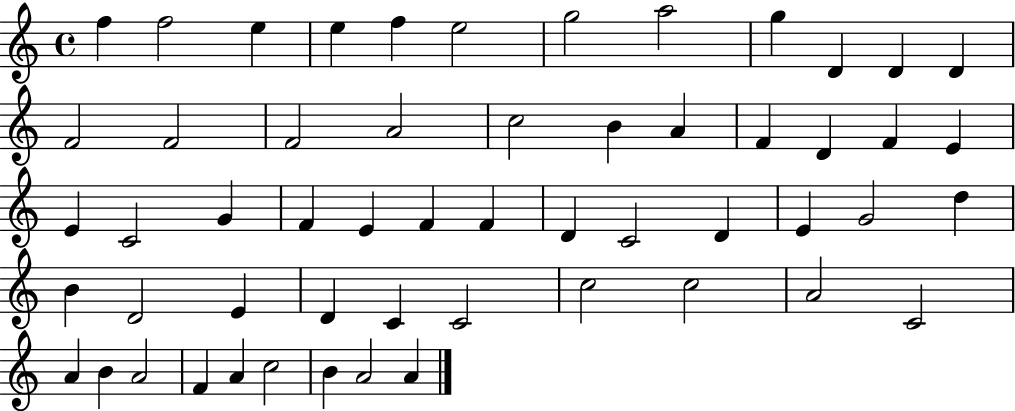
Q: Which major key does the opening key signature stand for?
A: C major